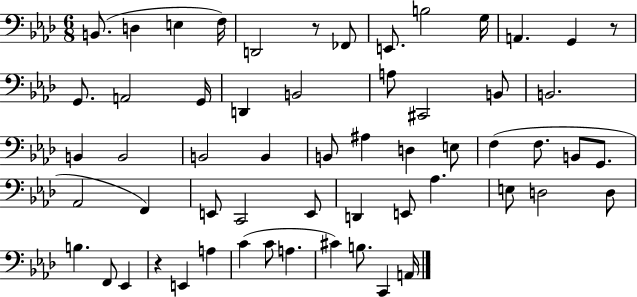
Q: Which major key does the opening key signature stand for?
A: Ab major